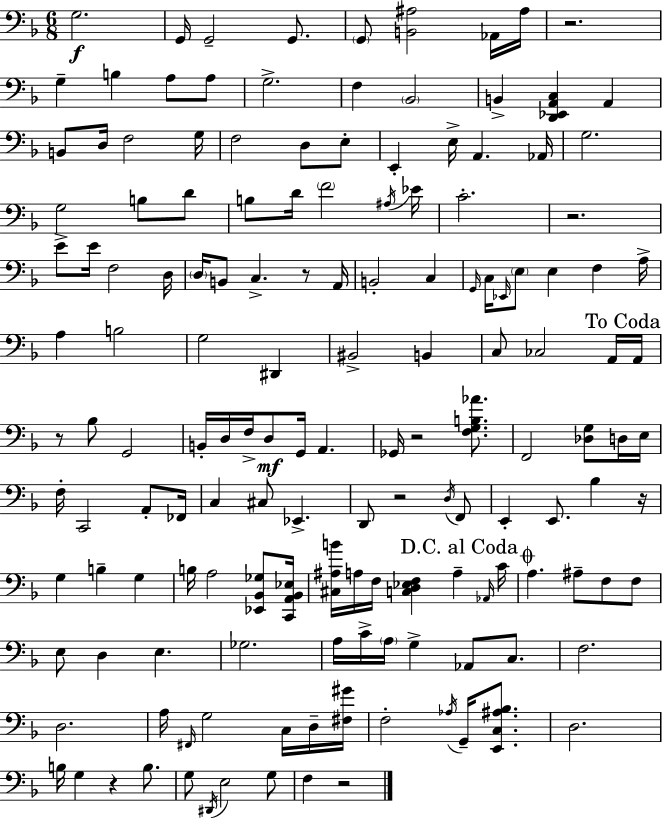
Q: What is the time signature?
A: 6/8